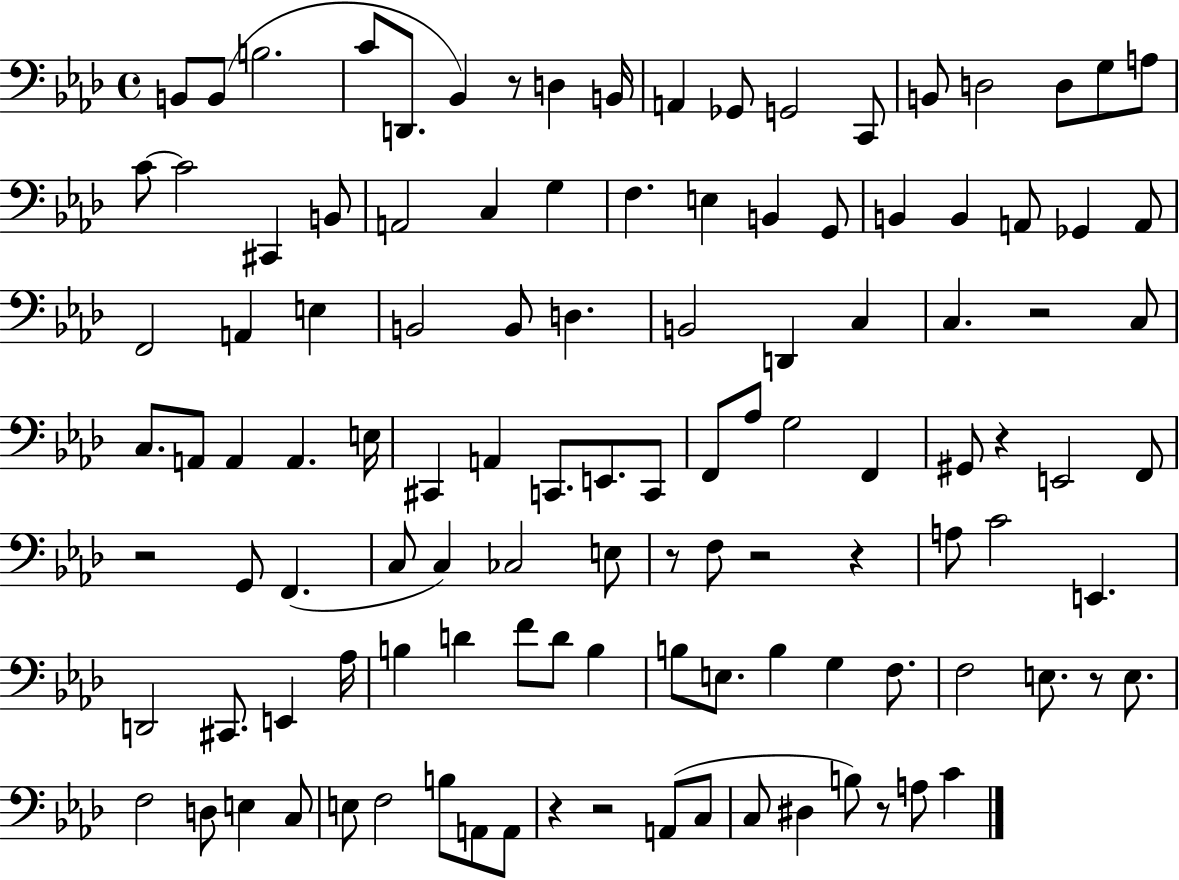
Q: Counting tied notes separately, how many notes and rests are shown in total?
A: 115